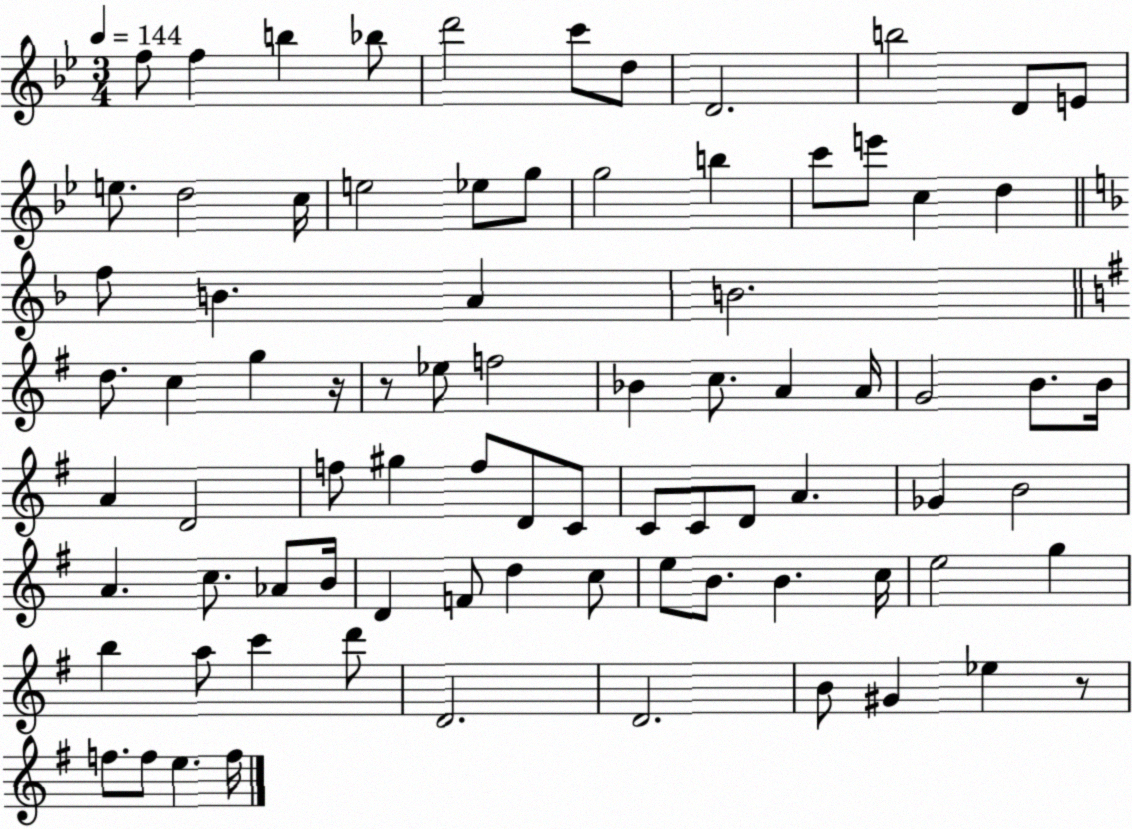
X:1
T:
M:3/4
L:1/8
Q:1/4=144
K:Bb
f f2 =b2 _b | d'4 c' d | D6 | =b4 D =E |
=e3/2 d4 c/2 | =e4 _e g | g4 =b2 | c' =e' c2 d2 ||
K:F
f =B3 A2 | =B6 ||
K:Em
d3/2 c2 g2 z/2 | z _e =f4 | _B2 c3/2 A2 A/2 | G4 B3/2 B/2 |
A2 D4 | =f ^g2 =f D C | C C D A3 | _G2 B4 |
A3 c3/2 _A B/2 | D2 =F d2 c | e B3/2 B3 c/2 | e4 g2 |
b2 a c'2 d' | D6 | D6 | B ^G2 _e2 z |
=f3/2 =f e3 =f/2 |]